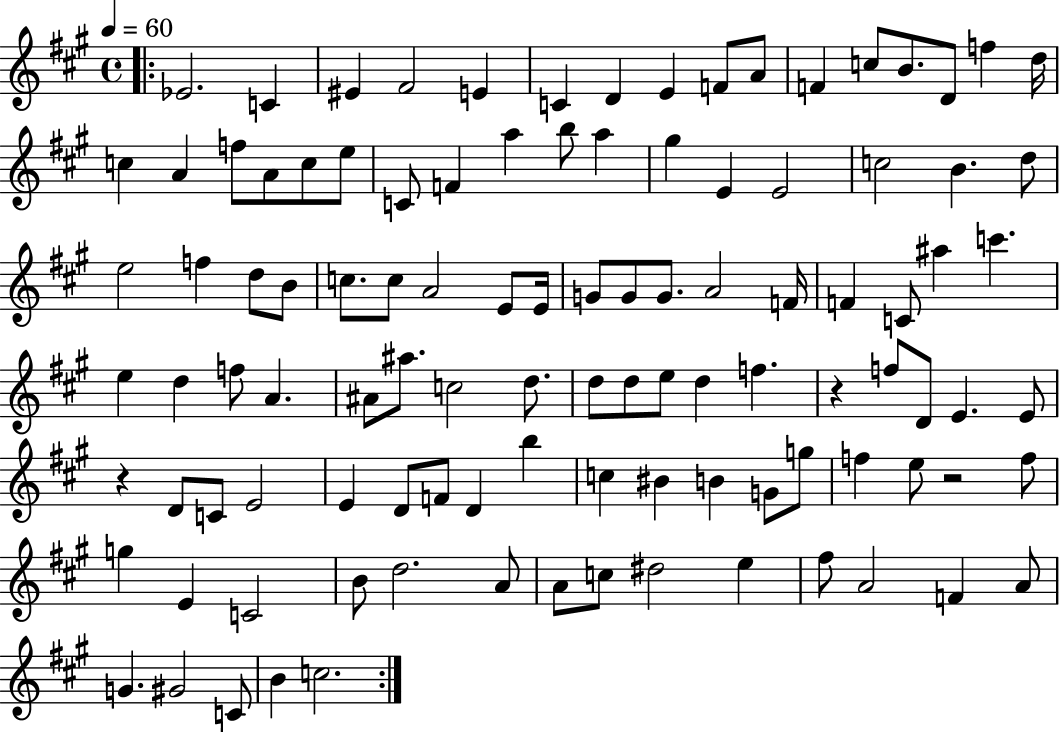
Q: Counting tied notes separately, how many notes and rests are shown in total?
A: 106